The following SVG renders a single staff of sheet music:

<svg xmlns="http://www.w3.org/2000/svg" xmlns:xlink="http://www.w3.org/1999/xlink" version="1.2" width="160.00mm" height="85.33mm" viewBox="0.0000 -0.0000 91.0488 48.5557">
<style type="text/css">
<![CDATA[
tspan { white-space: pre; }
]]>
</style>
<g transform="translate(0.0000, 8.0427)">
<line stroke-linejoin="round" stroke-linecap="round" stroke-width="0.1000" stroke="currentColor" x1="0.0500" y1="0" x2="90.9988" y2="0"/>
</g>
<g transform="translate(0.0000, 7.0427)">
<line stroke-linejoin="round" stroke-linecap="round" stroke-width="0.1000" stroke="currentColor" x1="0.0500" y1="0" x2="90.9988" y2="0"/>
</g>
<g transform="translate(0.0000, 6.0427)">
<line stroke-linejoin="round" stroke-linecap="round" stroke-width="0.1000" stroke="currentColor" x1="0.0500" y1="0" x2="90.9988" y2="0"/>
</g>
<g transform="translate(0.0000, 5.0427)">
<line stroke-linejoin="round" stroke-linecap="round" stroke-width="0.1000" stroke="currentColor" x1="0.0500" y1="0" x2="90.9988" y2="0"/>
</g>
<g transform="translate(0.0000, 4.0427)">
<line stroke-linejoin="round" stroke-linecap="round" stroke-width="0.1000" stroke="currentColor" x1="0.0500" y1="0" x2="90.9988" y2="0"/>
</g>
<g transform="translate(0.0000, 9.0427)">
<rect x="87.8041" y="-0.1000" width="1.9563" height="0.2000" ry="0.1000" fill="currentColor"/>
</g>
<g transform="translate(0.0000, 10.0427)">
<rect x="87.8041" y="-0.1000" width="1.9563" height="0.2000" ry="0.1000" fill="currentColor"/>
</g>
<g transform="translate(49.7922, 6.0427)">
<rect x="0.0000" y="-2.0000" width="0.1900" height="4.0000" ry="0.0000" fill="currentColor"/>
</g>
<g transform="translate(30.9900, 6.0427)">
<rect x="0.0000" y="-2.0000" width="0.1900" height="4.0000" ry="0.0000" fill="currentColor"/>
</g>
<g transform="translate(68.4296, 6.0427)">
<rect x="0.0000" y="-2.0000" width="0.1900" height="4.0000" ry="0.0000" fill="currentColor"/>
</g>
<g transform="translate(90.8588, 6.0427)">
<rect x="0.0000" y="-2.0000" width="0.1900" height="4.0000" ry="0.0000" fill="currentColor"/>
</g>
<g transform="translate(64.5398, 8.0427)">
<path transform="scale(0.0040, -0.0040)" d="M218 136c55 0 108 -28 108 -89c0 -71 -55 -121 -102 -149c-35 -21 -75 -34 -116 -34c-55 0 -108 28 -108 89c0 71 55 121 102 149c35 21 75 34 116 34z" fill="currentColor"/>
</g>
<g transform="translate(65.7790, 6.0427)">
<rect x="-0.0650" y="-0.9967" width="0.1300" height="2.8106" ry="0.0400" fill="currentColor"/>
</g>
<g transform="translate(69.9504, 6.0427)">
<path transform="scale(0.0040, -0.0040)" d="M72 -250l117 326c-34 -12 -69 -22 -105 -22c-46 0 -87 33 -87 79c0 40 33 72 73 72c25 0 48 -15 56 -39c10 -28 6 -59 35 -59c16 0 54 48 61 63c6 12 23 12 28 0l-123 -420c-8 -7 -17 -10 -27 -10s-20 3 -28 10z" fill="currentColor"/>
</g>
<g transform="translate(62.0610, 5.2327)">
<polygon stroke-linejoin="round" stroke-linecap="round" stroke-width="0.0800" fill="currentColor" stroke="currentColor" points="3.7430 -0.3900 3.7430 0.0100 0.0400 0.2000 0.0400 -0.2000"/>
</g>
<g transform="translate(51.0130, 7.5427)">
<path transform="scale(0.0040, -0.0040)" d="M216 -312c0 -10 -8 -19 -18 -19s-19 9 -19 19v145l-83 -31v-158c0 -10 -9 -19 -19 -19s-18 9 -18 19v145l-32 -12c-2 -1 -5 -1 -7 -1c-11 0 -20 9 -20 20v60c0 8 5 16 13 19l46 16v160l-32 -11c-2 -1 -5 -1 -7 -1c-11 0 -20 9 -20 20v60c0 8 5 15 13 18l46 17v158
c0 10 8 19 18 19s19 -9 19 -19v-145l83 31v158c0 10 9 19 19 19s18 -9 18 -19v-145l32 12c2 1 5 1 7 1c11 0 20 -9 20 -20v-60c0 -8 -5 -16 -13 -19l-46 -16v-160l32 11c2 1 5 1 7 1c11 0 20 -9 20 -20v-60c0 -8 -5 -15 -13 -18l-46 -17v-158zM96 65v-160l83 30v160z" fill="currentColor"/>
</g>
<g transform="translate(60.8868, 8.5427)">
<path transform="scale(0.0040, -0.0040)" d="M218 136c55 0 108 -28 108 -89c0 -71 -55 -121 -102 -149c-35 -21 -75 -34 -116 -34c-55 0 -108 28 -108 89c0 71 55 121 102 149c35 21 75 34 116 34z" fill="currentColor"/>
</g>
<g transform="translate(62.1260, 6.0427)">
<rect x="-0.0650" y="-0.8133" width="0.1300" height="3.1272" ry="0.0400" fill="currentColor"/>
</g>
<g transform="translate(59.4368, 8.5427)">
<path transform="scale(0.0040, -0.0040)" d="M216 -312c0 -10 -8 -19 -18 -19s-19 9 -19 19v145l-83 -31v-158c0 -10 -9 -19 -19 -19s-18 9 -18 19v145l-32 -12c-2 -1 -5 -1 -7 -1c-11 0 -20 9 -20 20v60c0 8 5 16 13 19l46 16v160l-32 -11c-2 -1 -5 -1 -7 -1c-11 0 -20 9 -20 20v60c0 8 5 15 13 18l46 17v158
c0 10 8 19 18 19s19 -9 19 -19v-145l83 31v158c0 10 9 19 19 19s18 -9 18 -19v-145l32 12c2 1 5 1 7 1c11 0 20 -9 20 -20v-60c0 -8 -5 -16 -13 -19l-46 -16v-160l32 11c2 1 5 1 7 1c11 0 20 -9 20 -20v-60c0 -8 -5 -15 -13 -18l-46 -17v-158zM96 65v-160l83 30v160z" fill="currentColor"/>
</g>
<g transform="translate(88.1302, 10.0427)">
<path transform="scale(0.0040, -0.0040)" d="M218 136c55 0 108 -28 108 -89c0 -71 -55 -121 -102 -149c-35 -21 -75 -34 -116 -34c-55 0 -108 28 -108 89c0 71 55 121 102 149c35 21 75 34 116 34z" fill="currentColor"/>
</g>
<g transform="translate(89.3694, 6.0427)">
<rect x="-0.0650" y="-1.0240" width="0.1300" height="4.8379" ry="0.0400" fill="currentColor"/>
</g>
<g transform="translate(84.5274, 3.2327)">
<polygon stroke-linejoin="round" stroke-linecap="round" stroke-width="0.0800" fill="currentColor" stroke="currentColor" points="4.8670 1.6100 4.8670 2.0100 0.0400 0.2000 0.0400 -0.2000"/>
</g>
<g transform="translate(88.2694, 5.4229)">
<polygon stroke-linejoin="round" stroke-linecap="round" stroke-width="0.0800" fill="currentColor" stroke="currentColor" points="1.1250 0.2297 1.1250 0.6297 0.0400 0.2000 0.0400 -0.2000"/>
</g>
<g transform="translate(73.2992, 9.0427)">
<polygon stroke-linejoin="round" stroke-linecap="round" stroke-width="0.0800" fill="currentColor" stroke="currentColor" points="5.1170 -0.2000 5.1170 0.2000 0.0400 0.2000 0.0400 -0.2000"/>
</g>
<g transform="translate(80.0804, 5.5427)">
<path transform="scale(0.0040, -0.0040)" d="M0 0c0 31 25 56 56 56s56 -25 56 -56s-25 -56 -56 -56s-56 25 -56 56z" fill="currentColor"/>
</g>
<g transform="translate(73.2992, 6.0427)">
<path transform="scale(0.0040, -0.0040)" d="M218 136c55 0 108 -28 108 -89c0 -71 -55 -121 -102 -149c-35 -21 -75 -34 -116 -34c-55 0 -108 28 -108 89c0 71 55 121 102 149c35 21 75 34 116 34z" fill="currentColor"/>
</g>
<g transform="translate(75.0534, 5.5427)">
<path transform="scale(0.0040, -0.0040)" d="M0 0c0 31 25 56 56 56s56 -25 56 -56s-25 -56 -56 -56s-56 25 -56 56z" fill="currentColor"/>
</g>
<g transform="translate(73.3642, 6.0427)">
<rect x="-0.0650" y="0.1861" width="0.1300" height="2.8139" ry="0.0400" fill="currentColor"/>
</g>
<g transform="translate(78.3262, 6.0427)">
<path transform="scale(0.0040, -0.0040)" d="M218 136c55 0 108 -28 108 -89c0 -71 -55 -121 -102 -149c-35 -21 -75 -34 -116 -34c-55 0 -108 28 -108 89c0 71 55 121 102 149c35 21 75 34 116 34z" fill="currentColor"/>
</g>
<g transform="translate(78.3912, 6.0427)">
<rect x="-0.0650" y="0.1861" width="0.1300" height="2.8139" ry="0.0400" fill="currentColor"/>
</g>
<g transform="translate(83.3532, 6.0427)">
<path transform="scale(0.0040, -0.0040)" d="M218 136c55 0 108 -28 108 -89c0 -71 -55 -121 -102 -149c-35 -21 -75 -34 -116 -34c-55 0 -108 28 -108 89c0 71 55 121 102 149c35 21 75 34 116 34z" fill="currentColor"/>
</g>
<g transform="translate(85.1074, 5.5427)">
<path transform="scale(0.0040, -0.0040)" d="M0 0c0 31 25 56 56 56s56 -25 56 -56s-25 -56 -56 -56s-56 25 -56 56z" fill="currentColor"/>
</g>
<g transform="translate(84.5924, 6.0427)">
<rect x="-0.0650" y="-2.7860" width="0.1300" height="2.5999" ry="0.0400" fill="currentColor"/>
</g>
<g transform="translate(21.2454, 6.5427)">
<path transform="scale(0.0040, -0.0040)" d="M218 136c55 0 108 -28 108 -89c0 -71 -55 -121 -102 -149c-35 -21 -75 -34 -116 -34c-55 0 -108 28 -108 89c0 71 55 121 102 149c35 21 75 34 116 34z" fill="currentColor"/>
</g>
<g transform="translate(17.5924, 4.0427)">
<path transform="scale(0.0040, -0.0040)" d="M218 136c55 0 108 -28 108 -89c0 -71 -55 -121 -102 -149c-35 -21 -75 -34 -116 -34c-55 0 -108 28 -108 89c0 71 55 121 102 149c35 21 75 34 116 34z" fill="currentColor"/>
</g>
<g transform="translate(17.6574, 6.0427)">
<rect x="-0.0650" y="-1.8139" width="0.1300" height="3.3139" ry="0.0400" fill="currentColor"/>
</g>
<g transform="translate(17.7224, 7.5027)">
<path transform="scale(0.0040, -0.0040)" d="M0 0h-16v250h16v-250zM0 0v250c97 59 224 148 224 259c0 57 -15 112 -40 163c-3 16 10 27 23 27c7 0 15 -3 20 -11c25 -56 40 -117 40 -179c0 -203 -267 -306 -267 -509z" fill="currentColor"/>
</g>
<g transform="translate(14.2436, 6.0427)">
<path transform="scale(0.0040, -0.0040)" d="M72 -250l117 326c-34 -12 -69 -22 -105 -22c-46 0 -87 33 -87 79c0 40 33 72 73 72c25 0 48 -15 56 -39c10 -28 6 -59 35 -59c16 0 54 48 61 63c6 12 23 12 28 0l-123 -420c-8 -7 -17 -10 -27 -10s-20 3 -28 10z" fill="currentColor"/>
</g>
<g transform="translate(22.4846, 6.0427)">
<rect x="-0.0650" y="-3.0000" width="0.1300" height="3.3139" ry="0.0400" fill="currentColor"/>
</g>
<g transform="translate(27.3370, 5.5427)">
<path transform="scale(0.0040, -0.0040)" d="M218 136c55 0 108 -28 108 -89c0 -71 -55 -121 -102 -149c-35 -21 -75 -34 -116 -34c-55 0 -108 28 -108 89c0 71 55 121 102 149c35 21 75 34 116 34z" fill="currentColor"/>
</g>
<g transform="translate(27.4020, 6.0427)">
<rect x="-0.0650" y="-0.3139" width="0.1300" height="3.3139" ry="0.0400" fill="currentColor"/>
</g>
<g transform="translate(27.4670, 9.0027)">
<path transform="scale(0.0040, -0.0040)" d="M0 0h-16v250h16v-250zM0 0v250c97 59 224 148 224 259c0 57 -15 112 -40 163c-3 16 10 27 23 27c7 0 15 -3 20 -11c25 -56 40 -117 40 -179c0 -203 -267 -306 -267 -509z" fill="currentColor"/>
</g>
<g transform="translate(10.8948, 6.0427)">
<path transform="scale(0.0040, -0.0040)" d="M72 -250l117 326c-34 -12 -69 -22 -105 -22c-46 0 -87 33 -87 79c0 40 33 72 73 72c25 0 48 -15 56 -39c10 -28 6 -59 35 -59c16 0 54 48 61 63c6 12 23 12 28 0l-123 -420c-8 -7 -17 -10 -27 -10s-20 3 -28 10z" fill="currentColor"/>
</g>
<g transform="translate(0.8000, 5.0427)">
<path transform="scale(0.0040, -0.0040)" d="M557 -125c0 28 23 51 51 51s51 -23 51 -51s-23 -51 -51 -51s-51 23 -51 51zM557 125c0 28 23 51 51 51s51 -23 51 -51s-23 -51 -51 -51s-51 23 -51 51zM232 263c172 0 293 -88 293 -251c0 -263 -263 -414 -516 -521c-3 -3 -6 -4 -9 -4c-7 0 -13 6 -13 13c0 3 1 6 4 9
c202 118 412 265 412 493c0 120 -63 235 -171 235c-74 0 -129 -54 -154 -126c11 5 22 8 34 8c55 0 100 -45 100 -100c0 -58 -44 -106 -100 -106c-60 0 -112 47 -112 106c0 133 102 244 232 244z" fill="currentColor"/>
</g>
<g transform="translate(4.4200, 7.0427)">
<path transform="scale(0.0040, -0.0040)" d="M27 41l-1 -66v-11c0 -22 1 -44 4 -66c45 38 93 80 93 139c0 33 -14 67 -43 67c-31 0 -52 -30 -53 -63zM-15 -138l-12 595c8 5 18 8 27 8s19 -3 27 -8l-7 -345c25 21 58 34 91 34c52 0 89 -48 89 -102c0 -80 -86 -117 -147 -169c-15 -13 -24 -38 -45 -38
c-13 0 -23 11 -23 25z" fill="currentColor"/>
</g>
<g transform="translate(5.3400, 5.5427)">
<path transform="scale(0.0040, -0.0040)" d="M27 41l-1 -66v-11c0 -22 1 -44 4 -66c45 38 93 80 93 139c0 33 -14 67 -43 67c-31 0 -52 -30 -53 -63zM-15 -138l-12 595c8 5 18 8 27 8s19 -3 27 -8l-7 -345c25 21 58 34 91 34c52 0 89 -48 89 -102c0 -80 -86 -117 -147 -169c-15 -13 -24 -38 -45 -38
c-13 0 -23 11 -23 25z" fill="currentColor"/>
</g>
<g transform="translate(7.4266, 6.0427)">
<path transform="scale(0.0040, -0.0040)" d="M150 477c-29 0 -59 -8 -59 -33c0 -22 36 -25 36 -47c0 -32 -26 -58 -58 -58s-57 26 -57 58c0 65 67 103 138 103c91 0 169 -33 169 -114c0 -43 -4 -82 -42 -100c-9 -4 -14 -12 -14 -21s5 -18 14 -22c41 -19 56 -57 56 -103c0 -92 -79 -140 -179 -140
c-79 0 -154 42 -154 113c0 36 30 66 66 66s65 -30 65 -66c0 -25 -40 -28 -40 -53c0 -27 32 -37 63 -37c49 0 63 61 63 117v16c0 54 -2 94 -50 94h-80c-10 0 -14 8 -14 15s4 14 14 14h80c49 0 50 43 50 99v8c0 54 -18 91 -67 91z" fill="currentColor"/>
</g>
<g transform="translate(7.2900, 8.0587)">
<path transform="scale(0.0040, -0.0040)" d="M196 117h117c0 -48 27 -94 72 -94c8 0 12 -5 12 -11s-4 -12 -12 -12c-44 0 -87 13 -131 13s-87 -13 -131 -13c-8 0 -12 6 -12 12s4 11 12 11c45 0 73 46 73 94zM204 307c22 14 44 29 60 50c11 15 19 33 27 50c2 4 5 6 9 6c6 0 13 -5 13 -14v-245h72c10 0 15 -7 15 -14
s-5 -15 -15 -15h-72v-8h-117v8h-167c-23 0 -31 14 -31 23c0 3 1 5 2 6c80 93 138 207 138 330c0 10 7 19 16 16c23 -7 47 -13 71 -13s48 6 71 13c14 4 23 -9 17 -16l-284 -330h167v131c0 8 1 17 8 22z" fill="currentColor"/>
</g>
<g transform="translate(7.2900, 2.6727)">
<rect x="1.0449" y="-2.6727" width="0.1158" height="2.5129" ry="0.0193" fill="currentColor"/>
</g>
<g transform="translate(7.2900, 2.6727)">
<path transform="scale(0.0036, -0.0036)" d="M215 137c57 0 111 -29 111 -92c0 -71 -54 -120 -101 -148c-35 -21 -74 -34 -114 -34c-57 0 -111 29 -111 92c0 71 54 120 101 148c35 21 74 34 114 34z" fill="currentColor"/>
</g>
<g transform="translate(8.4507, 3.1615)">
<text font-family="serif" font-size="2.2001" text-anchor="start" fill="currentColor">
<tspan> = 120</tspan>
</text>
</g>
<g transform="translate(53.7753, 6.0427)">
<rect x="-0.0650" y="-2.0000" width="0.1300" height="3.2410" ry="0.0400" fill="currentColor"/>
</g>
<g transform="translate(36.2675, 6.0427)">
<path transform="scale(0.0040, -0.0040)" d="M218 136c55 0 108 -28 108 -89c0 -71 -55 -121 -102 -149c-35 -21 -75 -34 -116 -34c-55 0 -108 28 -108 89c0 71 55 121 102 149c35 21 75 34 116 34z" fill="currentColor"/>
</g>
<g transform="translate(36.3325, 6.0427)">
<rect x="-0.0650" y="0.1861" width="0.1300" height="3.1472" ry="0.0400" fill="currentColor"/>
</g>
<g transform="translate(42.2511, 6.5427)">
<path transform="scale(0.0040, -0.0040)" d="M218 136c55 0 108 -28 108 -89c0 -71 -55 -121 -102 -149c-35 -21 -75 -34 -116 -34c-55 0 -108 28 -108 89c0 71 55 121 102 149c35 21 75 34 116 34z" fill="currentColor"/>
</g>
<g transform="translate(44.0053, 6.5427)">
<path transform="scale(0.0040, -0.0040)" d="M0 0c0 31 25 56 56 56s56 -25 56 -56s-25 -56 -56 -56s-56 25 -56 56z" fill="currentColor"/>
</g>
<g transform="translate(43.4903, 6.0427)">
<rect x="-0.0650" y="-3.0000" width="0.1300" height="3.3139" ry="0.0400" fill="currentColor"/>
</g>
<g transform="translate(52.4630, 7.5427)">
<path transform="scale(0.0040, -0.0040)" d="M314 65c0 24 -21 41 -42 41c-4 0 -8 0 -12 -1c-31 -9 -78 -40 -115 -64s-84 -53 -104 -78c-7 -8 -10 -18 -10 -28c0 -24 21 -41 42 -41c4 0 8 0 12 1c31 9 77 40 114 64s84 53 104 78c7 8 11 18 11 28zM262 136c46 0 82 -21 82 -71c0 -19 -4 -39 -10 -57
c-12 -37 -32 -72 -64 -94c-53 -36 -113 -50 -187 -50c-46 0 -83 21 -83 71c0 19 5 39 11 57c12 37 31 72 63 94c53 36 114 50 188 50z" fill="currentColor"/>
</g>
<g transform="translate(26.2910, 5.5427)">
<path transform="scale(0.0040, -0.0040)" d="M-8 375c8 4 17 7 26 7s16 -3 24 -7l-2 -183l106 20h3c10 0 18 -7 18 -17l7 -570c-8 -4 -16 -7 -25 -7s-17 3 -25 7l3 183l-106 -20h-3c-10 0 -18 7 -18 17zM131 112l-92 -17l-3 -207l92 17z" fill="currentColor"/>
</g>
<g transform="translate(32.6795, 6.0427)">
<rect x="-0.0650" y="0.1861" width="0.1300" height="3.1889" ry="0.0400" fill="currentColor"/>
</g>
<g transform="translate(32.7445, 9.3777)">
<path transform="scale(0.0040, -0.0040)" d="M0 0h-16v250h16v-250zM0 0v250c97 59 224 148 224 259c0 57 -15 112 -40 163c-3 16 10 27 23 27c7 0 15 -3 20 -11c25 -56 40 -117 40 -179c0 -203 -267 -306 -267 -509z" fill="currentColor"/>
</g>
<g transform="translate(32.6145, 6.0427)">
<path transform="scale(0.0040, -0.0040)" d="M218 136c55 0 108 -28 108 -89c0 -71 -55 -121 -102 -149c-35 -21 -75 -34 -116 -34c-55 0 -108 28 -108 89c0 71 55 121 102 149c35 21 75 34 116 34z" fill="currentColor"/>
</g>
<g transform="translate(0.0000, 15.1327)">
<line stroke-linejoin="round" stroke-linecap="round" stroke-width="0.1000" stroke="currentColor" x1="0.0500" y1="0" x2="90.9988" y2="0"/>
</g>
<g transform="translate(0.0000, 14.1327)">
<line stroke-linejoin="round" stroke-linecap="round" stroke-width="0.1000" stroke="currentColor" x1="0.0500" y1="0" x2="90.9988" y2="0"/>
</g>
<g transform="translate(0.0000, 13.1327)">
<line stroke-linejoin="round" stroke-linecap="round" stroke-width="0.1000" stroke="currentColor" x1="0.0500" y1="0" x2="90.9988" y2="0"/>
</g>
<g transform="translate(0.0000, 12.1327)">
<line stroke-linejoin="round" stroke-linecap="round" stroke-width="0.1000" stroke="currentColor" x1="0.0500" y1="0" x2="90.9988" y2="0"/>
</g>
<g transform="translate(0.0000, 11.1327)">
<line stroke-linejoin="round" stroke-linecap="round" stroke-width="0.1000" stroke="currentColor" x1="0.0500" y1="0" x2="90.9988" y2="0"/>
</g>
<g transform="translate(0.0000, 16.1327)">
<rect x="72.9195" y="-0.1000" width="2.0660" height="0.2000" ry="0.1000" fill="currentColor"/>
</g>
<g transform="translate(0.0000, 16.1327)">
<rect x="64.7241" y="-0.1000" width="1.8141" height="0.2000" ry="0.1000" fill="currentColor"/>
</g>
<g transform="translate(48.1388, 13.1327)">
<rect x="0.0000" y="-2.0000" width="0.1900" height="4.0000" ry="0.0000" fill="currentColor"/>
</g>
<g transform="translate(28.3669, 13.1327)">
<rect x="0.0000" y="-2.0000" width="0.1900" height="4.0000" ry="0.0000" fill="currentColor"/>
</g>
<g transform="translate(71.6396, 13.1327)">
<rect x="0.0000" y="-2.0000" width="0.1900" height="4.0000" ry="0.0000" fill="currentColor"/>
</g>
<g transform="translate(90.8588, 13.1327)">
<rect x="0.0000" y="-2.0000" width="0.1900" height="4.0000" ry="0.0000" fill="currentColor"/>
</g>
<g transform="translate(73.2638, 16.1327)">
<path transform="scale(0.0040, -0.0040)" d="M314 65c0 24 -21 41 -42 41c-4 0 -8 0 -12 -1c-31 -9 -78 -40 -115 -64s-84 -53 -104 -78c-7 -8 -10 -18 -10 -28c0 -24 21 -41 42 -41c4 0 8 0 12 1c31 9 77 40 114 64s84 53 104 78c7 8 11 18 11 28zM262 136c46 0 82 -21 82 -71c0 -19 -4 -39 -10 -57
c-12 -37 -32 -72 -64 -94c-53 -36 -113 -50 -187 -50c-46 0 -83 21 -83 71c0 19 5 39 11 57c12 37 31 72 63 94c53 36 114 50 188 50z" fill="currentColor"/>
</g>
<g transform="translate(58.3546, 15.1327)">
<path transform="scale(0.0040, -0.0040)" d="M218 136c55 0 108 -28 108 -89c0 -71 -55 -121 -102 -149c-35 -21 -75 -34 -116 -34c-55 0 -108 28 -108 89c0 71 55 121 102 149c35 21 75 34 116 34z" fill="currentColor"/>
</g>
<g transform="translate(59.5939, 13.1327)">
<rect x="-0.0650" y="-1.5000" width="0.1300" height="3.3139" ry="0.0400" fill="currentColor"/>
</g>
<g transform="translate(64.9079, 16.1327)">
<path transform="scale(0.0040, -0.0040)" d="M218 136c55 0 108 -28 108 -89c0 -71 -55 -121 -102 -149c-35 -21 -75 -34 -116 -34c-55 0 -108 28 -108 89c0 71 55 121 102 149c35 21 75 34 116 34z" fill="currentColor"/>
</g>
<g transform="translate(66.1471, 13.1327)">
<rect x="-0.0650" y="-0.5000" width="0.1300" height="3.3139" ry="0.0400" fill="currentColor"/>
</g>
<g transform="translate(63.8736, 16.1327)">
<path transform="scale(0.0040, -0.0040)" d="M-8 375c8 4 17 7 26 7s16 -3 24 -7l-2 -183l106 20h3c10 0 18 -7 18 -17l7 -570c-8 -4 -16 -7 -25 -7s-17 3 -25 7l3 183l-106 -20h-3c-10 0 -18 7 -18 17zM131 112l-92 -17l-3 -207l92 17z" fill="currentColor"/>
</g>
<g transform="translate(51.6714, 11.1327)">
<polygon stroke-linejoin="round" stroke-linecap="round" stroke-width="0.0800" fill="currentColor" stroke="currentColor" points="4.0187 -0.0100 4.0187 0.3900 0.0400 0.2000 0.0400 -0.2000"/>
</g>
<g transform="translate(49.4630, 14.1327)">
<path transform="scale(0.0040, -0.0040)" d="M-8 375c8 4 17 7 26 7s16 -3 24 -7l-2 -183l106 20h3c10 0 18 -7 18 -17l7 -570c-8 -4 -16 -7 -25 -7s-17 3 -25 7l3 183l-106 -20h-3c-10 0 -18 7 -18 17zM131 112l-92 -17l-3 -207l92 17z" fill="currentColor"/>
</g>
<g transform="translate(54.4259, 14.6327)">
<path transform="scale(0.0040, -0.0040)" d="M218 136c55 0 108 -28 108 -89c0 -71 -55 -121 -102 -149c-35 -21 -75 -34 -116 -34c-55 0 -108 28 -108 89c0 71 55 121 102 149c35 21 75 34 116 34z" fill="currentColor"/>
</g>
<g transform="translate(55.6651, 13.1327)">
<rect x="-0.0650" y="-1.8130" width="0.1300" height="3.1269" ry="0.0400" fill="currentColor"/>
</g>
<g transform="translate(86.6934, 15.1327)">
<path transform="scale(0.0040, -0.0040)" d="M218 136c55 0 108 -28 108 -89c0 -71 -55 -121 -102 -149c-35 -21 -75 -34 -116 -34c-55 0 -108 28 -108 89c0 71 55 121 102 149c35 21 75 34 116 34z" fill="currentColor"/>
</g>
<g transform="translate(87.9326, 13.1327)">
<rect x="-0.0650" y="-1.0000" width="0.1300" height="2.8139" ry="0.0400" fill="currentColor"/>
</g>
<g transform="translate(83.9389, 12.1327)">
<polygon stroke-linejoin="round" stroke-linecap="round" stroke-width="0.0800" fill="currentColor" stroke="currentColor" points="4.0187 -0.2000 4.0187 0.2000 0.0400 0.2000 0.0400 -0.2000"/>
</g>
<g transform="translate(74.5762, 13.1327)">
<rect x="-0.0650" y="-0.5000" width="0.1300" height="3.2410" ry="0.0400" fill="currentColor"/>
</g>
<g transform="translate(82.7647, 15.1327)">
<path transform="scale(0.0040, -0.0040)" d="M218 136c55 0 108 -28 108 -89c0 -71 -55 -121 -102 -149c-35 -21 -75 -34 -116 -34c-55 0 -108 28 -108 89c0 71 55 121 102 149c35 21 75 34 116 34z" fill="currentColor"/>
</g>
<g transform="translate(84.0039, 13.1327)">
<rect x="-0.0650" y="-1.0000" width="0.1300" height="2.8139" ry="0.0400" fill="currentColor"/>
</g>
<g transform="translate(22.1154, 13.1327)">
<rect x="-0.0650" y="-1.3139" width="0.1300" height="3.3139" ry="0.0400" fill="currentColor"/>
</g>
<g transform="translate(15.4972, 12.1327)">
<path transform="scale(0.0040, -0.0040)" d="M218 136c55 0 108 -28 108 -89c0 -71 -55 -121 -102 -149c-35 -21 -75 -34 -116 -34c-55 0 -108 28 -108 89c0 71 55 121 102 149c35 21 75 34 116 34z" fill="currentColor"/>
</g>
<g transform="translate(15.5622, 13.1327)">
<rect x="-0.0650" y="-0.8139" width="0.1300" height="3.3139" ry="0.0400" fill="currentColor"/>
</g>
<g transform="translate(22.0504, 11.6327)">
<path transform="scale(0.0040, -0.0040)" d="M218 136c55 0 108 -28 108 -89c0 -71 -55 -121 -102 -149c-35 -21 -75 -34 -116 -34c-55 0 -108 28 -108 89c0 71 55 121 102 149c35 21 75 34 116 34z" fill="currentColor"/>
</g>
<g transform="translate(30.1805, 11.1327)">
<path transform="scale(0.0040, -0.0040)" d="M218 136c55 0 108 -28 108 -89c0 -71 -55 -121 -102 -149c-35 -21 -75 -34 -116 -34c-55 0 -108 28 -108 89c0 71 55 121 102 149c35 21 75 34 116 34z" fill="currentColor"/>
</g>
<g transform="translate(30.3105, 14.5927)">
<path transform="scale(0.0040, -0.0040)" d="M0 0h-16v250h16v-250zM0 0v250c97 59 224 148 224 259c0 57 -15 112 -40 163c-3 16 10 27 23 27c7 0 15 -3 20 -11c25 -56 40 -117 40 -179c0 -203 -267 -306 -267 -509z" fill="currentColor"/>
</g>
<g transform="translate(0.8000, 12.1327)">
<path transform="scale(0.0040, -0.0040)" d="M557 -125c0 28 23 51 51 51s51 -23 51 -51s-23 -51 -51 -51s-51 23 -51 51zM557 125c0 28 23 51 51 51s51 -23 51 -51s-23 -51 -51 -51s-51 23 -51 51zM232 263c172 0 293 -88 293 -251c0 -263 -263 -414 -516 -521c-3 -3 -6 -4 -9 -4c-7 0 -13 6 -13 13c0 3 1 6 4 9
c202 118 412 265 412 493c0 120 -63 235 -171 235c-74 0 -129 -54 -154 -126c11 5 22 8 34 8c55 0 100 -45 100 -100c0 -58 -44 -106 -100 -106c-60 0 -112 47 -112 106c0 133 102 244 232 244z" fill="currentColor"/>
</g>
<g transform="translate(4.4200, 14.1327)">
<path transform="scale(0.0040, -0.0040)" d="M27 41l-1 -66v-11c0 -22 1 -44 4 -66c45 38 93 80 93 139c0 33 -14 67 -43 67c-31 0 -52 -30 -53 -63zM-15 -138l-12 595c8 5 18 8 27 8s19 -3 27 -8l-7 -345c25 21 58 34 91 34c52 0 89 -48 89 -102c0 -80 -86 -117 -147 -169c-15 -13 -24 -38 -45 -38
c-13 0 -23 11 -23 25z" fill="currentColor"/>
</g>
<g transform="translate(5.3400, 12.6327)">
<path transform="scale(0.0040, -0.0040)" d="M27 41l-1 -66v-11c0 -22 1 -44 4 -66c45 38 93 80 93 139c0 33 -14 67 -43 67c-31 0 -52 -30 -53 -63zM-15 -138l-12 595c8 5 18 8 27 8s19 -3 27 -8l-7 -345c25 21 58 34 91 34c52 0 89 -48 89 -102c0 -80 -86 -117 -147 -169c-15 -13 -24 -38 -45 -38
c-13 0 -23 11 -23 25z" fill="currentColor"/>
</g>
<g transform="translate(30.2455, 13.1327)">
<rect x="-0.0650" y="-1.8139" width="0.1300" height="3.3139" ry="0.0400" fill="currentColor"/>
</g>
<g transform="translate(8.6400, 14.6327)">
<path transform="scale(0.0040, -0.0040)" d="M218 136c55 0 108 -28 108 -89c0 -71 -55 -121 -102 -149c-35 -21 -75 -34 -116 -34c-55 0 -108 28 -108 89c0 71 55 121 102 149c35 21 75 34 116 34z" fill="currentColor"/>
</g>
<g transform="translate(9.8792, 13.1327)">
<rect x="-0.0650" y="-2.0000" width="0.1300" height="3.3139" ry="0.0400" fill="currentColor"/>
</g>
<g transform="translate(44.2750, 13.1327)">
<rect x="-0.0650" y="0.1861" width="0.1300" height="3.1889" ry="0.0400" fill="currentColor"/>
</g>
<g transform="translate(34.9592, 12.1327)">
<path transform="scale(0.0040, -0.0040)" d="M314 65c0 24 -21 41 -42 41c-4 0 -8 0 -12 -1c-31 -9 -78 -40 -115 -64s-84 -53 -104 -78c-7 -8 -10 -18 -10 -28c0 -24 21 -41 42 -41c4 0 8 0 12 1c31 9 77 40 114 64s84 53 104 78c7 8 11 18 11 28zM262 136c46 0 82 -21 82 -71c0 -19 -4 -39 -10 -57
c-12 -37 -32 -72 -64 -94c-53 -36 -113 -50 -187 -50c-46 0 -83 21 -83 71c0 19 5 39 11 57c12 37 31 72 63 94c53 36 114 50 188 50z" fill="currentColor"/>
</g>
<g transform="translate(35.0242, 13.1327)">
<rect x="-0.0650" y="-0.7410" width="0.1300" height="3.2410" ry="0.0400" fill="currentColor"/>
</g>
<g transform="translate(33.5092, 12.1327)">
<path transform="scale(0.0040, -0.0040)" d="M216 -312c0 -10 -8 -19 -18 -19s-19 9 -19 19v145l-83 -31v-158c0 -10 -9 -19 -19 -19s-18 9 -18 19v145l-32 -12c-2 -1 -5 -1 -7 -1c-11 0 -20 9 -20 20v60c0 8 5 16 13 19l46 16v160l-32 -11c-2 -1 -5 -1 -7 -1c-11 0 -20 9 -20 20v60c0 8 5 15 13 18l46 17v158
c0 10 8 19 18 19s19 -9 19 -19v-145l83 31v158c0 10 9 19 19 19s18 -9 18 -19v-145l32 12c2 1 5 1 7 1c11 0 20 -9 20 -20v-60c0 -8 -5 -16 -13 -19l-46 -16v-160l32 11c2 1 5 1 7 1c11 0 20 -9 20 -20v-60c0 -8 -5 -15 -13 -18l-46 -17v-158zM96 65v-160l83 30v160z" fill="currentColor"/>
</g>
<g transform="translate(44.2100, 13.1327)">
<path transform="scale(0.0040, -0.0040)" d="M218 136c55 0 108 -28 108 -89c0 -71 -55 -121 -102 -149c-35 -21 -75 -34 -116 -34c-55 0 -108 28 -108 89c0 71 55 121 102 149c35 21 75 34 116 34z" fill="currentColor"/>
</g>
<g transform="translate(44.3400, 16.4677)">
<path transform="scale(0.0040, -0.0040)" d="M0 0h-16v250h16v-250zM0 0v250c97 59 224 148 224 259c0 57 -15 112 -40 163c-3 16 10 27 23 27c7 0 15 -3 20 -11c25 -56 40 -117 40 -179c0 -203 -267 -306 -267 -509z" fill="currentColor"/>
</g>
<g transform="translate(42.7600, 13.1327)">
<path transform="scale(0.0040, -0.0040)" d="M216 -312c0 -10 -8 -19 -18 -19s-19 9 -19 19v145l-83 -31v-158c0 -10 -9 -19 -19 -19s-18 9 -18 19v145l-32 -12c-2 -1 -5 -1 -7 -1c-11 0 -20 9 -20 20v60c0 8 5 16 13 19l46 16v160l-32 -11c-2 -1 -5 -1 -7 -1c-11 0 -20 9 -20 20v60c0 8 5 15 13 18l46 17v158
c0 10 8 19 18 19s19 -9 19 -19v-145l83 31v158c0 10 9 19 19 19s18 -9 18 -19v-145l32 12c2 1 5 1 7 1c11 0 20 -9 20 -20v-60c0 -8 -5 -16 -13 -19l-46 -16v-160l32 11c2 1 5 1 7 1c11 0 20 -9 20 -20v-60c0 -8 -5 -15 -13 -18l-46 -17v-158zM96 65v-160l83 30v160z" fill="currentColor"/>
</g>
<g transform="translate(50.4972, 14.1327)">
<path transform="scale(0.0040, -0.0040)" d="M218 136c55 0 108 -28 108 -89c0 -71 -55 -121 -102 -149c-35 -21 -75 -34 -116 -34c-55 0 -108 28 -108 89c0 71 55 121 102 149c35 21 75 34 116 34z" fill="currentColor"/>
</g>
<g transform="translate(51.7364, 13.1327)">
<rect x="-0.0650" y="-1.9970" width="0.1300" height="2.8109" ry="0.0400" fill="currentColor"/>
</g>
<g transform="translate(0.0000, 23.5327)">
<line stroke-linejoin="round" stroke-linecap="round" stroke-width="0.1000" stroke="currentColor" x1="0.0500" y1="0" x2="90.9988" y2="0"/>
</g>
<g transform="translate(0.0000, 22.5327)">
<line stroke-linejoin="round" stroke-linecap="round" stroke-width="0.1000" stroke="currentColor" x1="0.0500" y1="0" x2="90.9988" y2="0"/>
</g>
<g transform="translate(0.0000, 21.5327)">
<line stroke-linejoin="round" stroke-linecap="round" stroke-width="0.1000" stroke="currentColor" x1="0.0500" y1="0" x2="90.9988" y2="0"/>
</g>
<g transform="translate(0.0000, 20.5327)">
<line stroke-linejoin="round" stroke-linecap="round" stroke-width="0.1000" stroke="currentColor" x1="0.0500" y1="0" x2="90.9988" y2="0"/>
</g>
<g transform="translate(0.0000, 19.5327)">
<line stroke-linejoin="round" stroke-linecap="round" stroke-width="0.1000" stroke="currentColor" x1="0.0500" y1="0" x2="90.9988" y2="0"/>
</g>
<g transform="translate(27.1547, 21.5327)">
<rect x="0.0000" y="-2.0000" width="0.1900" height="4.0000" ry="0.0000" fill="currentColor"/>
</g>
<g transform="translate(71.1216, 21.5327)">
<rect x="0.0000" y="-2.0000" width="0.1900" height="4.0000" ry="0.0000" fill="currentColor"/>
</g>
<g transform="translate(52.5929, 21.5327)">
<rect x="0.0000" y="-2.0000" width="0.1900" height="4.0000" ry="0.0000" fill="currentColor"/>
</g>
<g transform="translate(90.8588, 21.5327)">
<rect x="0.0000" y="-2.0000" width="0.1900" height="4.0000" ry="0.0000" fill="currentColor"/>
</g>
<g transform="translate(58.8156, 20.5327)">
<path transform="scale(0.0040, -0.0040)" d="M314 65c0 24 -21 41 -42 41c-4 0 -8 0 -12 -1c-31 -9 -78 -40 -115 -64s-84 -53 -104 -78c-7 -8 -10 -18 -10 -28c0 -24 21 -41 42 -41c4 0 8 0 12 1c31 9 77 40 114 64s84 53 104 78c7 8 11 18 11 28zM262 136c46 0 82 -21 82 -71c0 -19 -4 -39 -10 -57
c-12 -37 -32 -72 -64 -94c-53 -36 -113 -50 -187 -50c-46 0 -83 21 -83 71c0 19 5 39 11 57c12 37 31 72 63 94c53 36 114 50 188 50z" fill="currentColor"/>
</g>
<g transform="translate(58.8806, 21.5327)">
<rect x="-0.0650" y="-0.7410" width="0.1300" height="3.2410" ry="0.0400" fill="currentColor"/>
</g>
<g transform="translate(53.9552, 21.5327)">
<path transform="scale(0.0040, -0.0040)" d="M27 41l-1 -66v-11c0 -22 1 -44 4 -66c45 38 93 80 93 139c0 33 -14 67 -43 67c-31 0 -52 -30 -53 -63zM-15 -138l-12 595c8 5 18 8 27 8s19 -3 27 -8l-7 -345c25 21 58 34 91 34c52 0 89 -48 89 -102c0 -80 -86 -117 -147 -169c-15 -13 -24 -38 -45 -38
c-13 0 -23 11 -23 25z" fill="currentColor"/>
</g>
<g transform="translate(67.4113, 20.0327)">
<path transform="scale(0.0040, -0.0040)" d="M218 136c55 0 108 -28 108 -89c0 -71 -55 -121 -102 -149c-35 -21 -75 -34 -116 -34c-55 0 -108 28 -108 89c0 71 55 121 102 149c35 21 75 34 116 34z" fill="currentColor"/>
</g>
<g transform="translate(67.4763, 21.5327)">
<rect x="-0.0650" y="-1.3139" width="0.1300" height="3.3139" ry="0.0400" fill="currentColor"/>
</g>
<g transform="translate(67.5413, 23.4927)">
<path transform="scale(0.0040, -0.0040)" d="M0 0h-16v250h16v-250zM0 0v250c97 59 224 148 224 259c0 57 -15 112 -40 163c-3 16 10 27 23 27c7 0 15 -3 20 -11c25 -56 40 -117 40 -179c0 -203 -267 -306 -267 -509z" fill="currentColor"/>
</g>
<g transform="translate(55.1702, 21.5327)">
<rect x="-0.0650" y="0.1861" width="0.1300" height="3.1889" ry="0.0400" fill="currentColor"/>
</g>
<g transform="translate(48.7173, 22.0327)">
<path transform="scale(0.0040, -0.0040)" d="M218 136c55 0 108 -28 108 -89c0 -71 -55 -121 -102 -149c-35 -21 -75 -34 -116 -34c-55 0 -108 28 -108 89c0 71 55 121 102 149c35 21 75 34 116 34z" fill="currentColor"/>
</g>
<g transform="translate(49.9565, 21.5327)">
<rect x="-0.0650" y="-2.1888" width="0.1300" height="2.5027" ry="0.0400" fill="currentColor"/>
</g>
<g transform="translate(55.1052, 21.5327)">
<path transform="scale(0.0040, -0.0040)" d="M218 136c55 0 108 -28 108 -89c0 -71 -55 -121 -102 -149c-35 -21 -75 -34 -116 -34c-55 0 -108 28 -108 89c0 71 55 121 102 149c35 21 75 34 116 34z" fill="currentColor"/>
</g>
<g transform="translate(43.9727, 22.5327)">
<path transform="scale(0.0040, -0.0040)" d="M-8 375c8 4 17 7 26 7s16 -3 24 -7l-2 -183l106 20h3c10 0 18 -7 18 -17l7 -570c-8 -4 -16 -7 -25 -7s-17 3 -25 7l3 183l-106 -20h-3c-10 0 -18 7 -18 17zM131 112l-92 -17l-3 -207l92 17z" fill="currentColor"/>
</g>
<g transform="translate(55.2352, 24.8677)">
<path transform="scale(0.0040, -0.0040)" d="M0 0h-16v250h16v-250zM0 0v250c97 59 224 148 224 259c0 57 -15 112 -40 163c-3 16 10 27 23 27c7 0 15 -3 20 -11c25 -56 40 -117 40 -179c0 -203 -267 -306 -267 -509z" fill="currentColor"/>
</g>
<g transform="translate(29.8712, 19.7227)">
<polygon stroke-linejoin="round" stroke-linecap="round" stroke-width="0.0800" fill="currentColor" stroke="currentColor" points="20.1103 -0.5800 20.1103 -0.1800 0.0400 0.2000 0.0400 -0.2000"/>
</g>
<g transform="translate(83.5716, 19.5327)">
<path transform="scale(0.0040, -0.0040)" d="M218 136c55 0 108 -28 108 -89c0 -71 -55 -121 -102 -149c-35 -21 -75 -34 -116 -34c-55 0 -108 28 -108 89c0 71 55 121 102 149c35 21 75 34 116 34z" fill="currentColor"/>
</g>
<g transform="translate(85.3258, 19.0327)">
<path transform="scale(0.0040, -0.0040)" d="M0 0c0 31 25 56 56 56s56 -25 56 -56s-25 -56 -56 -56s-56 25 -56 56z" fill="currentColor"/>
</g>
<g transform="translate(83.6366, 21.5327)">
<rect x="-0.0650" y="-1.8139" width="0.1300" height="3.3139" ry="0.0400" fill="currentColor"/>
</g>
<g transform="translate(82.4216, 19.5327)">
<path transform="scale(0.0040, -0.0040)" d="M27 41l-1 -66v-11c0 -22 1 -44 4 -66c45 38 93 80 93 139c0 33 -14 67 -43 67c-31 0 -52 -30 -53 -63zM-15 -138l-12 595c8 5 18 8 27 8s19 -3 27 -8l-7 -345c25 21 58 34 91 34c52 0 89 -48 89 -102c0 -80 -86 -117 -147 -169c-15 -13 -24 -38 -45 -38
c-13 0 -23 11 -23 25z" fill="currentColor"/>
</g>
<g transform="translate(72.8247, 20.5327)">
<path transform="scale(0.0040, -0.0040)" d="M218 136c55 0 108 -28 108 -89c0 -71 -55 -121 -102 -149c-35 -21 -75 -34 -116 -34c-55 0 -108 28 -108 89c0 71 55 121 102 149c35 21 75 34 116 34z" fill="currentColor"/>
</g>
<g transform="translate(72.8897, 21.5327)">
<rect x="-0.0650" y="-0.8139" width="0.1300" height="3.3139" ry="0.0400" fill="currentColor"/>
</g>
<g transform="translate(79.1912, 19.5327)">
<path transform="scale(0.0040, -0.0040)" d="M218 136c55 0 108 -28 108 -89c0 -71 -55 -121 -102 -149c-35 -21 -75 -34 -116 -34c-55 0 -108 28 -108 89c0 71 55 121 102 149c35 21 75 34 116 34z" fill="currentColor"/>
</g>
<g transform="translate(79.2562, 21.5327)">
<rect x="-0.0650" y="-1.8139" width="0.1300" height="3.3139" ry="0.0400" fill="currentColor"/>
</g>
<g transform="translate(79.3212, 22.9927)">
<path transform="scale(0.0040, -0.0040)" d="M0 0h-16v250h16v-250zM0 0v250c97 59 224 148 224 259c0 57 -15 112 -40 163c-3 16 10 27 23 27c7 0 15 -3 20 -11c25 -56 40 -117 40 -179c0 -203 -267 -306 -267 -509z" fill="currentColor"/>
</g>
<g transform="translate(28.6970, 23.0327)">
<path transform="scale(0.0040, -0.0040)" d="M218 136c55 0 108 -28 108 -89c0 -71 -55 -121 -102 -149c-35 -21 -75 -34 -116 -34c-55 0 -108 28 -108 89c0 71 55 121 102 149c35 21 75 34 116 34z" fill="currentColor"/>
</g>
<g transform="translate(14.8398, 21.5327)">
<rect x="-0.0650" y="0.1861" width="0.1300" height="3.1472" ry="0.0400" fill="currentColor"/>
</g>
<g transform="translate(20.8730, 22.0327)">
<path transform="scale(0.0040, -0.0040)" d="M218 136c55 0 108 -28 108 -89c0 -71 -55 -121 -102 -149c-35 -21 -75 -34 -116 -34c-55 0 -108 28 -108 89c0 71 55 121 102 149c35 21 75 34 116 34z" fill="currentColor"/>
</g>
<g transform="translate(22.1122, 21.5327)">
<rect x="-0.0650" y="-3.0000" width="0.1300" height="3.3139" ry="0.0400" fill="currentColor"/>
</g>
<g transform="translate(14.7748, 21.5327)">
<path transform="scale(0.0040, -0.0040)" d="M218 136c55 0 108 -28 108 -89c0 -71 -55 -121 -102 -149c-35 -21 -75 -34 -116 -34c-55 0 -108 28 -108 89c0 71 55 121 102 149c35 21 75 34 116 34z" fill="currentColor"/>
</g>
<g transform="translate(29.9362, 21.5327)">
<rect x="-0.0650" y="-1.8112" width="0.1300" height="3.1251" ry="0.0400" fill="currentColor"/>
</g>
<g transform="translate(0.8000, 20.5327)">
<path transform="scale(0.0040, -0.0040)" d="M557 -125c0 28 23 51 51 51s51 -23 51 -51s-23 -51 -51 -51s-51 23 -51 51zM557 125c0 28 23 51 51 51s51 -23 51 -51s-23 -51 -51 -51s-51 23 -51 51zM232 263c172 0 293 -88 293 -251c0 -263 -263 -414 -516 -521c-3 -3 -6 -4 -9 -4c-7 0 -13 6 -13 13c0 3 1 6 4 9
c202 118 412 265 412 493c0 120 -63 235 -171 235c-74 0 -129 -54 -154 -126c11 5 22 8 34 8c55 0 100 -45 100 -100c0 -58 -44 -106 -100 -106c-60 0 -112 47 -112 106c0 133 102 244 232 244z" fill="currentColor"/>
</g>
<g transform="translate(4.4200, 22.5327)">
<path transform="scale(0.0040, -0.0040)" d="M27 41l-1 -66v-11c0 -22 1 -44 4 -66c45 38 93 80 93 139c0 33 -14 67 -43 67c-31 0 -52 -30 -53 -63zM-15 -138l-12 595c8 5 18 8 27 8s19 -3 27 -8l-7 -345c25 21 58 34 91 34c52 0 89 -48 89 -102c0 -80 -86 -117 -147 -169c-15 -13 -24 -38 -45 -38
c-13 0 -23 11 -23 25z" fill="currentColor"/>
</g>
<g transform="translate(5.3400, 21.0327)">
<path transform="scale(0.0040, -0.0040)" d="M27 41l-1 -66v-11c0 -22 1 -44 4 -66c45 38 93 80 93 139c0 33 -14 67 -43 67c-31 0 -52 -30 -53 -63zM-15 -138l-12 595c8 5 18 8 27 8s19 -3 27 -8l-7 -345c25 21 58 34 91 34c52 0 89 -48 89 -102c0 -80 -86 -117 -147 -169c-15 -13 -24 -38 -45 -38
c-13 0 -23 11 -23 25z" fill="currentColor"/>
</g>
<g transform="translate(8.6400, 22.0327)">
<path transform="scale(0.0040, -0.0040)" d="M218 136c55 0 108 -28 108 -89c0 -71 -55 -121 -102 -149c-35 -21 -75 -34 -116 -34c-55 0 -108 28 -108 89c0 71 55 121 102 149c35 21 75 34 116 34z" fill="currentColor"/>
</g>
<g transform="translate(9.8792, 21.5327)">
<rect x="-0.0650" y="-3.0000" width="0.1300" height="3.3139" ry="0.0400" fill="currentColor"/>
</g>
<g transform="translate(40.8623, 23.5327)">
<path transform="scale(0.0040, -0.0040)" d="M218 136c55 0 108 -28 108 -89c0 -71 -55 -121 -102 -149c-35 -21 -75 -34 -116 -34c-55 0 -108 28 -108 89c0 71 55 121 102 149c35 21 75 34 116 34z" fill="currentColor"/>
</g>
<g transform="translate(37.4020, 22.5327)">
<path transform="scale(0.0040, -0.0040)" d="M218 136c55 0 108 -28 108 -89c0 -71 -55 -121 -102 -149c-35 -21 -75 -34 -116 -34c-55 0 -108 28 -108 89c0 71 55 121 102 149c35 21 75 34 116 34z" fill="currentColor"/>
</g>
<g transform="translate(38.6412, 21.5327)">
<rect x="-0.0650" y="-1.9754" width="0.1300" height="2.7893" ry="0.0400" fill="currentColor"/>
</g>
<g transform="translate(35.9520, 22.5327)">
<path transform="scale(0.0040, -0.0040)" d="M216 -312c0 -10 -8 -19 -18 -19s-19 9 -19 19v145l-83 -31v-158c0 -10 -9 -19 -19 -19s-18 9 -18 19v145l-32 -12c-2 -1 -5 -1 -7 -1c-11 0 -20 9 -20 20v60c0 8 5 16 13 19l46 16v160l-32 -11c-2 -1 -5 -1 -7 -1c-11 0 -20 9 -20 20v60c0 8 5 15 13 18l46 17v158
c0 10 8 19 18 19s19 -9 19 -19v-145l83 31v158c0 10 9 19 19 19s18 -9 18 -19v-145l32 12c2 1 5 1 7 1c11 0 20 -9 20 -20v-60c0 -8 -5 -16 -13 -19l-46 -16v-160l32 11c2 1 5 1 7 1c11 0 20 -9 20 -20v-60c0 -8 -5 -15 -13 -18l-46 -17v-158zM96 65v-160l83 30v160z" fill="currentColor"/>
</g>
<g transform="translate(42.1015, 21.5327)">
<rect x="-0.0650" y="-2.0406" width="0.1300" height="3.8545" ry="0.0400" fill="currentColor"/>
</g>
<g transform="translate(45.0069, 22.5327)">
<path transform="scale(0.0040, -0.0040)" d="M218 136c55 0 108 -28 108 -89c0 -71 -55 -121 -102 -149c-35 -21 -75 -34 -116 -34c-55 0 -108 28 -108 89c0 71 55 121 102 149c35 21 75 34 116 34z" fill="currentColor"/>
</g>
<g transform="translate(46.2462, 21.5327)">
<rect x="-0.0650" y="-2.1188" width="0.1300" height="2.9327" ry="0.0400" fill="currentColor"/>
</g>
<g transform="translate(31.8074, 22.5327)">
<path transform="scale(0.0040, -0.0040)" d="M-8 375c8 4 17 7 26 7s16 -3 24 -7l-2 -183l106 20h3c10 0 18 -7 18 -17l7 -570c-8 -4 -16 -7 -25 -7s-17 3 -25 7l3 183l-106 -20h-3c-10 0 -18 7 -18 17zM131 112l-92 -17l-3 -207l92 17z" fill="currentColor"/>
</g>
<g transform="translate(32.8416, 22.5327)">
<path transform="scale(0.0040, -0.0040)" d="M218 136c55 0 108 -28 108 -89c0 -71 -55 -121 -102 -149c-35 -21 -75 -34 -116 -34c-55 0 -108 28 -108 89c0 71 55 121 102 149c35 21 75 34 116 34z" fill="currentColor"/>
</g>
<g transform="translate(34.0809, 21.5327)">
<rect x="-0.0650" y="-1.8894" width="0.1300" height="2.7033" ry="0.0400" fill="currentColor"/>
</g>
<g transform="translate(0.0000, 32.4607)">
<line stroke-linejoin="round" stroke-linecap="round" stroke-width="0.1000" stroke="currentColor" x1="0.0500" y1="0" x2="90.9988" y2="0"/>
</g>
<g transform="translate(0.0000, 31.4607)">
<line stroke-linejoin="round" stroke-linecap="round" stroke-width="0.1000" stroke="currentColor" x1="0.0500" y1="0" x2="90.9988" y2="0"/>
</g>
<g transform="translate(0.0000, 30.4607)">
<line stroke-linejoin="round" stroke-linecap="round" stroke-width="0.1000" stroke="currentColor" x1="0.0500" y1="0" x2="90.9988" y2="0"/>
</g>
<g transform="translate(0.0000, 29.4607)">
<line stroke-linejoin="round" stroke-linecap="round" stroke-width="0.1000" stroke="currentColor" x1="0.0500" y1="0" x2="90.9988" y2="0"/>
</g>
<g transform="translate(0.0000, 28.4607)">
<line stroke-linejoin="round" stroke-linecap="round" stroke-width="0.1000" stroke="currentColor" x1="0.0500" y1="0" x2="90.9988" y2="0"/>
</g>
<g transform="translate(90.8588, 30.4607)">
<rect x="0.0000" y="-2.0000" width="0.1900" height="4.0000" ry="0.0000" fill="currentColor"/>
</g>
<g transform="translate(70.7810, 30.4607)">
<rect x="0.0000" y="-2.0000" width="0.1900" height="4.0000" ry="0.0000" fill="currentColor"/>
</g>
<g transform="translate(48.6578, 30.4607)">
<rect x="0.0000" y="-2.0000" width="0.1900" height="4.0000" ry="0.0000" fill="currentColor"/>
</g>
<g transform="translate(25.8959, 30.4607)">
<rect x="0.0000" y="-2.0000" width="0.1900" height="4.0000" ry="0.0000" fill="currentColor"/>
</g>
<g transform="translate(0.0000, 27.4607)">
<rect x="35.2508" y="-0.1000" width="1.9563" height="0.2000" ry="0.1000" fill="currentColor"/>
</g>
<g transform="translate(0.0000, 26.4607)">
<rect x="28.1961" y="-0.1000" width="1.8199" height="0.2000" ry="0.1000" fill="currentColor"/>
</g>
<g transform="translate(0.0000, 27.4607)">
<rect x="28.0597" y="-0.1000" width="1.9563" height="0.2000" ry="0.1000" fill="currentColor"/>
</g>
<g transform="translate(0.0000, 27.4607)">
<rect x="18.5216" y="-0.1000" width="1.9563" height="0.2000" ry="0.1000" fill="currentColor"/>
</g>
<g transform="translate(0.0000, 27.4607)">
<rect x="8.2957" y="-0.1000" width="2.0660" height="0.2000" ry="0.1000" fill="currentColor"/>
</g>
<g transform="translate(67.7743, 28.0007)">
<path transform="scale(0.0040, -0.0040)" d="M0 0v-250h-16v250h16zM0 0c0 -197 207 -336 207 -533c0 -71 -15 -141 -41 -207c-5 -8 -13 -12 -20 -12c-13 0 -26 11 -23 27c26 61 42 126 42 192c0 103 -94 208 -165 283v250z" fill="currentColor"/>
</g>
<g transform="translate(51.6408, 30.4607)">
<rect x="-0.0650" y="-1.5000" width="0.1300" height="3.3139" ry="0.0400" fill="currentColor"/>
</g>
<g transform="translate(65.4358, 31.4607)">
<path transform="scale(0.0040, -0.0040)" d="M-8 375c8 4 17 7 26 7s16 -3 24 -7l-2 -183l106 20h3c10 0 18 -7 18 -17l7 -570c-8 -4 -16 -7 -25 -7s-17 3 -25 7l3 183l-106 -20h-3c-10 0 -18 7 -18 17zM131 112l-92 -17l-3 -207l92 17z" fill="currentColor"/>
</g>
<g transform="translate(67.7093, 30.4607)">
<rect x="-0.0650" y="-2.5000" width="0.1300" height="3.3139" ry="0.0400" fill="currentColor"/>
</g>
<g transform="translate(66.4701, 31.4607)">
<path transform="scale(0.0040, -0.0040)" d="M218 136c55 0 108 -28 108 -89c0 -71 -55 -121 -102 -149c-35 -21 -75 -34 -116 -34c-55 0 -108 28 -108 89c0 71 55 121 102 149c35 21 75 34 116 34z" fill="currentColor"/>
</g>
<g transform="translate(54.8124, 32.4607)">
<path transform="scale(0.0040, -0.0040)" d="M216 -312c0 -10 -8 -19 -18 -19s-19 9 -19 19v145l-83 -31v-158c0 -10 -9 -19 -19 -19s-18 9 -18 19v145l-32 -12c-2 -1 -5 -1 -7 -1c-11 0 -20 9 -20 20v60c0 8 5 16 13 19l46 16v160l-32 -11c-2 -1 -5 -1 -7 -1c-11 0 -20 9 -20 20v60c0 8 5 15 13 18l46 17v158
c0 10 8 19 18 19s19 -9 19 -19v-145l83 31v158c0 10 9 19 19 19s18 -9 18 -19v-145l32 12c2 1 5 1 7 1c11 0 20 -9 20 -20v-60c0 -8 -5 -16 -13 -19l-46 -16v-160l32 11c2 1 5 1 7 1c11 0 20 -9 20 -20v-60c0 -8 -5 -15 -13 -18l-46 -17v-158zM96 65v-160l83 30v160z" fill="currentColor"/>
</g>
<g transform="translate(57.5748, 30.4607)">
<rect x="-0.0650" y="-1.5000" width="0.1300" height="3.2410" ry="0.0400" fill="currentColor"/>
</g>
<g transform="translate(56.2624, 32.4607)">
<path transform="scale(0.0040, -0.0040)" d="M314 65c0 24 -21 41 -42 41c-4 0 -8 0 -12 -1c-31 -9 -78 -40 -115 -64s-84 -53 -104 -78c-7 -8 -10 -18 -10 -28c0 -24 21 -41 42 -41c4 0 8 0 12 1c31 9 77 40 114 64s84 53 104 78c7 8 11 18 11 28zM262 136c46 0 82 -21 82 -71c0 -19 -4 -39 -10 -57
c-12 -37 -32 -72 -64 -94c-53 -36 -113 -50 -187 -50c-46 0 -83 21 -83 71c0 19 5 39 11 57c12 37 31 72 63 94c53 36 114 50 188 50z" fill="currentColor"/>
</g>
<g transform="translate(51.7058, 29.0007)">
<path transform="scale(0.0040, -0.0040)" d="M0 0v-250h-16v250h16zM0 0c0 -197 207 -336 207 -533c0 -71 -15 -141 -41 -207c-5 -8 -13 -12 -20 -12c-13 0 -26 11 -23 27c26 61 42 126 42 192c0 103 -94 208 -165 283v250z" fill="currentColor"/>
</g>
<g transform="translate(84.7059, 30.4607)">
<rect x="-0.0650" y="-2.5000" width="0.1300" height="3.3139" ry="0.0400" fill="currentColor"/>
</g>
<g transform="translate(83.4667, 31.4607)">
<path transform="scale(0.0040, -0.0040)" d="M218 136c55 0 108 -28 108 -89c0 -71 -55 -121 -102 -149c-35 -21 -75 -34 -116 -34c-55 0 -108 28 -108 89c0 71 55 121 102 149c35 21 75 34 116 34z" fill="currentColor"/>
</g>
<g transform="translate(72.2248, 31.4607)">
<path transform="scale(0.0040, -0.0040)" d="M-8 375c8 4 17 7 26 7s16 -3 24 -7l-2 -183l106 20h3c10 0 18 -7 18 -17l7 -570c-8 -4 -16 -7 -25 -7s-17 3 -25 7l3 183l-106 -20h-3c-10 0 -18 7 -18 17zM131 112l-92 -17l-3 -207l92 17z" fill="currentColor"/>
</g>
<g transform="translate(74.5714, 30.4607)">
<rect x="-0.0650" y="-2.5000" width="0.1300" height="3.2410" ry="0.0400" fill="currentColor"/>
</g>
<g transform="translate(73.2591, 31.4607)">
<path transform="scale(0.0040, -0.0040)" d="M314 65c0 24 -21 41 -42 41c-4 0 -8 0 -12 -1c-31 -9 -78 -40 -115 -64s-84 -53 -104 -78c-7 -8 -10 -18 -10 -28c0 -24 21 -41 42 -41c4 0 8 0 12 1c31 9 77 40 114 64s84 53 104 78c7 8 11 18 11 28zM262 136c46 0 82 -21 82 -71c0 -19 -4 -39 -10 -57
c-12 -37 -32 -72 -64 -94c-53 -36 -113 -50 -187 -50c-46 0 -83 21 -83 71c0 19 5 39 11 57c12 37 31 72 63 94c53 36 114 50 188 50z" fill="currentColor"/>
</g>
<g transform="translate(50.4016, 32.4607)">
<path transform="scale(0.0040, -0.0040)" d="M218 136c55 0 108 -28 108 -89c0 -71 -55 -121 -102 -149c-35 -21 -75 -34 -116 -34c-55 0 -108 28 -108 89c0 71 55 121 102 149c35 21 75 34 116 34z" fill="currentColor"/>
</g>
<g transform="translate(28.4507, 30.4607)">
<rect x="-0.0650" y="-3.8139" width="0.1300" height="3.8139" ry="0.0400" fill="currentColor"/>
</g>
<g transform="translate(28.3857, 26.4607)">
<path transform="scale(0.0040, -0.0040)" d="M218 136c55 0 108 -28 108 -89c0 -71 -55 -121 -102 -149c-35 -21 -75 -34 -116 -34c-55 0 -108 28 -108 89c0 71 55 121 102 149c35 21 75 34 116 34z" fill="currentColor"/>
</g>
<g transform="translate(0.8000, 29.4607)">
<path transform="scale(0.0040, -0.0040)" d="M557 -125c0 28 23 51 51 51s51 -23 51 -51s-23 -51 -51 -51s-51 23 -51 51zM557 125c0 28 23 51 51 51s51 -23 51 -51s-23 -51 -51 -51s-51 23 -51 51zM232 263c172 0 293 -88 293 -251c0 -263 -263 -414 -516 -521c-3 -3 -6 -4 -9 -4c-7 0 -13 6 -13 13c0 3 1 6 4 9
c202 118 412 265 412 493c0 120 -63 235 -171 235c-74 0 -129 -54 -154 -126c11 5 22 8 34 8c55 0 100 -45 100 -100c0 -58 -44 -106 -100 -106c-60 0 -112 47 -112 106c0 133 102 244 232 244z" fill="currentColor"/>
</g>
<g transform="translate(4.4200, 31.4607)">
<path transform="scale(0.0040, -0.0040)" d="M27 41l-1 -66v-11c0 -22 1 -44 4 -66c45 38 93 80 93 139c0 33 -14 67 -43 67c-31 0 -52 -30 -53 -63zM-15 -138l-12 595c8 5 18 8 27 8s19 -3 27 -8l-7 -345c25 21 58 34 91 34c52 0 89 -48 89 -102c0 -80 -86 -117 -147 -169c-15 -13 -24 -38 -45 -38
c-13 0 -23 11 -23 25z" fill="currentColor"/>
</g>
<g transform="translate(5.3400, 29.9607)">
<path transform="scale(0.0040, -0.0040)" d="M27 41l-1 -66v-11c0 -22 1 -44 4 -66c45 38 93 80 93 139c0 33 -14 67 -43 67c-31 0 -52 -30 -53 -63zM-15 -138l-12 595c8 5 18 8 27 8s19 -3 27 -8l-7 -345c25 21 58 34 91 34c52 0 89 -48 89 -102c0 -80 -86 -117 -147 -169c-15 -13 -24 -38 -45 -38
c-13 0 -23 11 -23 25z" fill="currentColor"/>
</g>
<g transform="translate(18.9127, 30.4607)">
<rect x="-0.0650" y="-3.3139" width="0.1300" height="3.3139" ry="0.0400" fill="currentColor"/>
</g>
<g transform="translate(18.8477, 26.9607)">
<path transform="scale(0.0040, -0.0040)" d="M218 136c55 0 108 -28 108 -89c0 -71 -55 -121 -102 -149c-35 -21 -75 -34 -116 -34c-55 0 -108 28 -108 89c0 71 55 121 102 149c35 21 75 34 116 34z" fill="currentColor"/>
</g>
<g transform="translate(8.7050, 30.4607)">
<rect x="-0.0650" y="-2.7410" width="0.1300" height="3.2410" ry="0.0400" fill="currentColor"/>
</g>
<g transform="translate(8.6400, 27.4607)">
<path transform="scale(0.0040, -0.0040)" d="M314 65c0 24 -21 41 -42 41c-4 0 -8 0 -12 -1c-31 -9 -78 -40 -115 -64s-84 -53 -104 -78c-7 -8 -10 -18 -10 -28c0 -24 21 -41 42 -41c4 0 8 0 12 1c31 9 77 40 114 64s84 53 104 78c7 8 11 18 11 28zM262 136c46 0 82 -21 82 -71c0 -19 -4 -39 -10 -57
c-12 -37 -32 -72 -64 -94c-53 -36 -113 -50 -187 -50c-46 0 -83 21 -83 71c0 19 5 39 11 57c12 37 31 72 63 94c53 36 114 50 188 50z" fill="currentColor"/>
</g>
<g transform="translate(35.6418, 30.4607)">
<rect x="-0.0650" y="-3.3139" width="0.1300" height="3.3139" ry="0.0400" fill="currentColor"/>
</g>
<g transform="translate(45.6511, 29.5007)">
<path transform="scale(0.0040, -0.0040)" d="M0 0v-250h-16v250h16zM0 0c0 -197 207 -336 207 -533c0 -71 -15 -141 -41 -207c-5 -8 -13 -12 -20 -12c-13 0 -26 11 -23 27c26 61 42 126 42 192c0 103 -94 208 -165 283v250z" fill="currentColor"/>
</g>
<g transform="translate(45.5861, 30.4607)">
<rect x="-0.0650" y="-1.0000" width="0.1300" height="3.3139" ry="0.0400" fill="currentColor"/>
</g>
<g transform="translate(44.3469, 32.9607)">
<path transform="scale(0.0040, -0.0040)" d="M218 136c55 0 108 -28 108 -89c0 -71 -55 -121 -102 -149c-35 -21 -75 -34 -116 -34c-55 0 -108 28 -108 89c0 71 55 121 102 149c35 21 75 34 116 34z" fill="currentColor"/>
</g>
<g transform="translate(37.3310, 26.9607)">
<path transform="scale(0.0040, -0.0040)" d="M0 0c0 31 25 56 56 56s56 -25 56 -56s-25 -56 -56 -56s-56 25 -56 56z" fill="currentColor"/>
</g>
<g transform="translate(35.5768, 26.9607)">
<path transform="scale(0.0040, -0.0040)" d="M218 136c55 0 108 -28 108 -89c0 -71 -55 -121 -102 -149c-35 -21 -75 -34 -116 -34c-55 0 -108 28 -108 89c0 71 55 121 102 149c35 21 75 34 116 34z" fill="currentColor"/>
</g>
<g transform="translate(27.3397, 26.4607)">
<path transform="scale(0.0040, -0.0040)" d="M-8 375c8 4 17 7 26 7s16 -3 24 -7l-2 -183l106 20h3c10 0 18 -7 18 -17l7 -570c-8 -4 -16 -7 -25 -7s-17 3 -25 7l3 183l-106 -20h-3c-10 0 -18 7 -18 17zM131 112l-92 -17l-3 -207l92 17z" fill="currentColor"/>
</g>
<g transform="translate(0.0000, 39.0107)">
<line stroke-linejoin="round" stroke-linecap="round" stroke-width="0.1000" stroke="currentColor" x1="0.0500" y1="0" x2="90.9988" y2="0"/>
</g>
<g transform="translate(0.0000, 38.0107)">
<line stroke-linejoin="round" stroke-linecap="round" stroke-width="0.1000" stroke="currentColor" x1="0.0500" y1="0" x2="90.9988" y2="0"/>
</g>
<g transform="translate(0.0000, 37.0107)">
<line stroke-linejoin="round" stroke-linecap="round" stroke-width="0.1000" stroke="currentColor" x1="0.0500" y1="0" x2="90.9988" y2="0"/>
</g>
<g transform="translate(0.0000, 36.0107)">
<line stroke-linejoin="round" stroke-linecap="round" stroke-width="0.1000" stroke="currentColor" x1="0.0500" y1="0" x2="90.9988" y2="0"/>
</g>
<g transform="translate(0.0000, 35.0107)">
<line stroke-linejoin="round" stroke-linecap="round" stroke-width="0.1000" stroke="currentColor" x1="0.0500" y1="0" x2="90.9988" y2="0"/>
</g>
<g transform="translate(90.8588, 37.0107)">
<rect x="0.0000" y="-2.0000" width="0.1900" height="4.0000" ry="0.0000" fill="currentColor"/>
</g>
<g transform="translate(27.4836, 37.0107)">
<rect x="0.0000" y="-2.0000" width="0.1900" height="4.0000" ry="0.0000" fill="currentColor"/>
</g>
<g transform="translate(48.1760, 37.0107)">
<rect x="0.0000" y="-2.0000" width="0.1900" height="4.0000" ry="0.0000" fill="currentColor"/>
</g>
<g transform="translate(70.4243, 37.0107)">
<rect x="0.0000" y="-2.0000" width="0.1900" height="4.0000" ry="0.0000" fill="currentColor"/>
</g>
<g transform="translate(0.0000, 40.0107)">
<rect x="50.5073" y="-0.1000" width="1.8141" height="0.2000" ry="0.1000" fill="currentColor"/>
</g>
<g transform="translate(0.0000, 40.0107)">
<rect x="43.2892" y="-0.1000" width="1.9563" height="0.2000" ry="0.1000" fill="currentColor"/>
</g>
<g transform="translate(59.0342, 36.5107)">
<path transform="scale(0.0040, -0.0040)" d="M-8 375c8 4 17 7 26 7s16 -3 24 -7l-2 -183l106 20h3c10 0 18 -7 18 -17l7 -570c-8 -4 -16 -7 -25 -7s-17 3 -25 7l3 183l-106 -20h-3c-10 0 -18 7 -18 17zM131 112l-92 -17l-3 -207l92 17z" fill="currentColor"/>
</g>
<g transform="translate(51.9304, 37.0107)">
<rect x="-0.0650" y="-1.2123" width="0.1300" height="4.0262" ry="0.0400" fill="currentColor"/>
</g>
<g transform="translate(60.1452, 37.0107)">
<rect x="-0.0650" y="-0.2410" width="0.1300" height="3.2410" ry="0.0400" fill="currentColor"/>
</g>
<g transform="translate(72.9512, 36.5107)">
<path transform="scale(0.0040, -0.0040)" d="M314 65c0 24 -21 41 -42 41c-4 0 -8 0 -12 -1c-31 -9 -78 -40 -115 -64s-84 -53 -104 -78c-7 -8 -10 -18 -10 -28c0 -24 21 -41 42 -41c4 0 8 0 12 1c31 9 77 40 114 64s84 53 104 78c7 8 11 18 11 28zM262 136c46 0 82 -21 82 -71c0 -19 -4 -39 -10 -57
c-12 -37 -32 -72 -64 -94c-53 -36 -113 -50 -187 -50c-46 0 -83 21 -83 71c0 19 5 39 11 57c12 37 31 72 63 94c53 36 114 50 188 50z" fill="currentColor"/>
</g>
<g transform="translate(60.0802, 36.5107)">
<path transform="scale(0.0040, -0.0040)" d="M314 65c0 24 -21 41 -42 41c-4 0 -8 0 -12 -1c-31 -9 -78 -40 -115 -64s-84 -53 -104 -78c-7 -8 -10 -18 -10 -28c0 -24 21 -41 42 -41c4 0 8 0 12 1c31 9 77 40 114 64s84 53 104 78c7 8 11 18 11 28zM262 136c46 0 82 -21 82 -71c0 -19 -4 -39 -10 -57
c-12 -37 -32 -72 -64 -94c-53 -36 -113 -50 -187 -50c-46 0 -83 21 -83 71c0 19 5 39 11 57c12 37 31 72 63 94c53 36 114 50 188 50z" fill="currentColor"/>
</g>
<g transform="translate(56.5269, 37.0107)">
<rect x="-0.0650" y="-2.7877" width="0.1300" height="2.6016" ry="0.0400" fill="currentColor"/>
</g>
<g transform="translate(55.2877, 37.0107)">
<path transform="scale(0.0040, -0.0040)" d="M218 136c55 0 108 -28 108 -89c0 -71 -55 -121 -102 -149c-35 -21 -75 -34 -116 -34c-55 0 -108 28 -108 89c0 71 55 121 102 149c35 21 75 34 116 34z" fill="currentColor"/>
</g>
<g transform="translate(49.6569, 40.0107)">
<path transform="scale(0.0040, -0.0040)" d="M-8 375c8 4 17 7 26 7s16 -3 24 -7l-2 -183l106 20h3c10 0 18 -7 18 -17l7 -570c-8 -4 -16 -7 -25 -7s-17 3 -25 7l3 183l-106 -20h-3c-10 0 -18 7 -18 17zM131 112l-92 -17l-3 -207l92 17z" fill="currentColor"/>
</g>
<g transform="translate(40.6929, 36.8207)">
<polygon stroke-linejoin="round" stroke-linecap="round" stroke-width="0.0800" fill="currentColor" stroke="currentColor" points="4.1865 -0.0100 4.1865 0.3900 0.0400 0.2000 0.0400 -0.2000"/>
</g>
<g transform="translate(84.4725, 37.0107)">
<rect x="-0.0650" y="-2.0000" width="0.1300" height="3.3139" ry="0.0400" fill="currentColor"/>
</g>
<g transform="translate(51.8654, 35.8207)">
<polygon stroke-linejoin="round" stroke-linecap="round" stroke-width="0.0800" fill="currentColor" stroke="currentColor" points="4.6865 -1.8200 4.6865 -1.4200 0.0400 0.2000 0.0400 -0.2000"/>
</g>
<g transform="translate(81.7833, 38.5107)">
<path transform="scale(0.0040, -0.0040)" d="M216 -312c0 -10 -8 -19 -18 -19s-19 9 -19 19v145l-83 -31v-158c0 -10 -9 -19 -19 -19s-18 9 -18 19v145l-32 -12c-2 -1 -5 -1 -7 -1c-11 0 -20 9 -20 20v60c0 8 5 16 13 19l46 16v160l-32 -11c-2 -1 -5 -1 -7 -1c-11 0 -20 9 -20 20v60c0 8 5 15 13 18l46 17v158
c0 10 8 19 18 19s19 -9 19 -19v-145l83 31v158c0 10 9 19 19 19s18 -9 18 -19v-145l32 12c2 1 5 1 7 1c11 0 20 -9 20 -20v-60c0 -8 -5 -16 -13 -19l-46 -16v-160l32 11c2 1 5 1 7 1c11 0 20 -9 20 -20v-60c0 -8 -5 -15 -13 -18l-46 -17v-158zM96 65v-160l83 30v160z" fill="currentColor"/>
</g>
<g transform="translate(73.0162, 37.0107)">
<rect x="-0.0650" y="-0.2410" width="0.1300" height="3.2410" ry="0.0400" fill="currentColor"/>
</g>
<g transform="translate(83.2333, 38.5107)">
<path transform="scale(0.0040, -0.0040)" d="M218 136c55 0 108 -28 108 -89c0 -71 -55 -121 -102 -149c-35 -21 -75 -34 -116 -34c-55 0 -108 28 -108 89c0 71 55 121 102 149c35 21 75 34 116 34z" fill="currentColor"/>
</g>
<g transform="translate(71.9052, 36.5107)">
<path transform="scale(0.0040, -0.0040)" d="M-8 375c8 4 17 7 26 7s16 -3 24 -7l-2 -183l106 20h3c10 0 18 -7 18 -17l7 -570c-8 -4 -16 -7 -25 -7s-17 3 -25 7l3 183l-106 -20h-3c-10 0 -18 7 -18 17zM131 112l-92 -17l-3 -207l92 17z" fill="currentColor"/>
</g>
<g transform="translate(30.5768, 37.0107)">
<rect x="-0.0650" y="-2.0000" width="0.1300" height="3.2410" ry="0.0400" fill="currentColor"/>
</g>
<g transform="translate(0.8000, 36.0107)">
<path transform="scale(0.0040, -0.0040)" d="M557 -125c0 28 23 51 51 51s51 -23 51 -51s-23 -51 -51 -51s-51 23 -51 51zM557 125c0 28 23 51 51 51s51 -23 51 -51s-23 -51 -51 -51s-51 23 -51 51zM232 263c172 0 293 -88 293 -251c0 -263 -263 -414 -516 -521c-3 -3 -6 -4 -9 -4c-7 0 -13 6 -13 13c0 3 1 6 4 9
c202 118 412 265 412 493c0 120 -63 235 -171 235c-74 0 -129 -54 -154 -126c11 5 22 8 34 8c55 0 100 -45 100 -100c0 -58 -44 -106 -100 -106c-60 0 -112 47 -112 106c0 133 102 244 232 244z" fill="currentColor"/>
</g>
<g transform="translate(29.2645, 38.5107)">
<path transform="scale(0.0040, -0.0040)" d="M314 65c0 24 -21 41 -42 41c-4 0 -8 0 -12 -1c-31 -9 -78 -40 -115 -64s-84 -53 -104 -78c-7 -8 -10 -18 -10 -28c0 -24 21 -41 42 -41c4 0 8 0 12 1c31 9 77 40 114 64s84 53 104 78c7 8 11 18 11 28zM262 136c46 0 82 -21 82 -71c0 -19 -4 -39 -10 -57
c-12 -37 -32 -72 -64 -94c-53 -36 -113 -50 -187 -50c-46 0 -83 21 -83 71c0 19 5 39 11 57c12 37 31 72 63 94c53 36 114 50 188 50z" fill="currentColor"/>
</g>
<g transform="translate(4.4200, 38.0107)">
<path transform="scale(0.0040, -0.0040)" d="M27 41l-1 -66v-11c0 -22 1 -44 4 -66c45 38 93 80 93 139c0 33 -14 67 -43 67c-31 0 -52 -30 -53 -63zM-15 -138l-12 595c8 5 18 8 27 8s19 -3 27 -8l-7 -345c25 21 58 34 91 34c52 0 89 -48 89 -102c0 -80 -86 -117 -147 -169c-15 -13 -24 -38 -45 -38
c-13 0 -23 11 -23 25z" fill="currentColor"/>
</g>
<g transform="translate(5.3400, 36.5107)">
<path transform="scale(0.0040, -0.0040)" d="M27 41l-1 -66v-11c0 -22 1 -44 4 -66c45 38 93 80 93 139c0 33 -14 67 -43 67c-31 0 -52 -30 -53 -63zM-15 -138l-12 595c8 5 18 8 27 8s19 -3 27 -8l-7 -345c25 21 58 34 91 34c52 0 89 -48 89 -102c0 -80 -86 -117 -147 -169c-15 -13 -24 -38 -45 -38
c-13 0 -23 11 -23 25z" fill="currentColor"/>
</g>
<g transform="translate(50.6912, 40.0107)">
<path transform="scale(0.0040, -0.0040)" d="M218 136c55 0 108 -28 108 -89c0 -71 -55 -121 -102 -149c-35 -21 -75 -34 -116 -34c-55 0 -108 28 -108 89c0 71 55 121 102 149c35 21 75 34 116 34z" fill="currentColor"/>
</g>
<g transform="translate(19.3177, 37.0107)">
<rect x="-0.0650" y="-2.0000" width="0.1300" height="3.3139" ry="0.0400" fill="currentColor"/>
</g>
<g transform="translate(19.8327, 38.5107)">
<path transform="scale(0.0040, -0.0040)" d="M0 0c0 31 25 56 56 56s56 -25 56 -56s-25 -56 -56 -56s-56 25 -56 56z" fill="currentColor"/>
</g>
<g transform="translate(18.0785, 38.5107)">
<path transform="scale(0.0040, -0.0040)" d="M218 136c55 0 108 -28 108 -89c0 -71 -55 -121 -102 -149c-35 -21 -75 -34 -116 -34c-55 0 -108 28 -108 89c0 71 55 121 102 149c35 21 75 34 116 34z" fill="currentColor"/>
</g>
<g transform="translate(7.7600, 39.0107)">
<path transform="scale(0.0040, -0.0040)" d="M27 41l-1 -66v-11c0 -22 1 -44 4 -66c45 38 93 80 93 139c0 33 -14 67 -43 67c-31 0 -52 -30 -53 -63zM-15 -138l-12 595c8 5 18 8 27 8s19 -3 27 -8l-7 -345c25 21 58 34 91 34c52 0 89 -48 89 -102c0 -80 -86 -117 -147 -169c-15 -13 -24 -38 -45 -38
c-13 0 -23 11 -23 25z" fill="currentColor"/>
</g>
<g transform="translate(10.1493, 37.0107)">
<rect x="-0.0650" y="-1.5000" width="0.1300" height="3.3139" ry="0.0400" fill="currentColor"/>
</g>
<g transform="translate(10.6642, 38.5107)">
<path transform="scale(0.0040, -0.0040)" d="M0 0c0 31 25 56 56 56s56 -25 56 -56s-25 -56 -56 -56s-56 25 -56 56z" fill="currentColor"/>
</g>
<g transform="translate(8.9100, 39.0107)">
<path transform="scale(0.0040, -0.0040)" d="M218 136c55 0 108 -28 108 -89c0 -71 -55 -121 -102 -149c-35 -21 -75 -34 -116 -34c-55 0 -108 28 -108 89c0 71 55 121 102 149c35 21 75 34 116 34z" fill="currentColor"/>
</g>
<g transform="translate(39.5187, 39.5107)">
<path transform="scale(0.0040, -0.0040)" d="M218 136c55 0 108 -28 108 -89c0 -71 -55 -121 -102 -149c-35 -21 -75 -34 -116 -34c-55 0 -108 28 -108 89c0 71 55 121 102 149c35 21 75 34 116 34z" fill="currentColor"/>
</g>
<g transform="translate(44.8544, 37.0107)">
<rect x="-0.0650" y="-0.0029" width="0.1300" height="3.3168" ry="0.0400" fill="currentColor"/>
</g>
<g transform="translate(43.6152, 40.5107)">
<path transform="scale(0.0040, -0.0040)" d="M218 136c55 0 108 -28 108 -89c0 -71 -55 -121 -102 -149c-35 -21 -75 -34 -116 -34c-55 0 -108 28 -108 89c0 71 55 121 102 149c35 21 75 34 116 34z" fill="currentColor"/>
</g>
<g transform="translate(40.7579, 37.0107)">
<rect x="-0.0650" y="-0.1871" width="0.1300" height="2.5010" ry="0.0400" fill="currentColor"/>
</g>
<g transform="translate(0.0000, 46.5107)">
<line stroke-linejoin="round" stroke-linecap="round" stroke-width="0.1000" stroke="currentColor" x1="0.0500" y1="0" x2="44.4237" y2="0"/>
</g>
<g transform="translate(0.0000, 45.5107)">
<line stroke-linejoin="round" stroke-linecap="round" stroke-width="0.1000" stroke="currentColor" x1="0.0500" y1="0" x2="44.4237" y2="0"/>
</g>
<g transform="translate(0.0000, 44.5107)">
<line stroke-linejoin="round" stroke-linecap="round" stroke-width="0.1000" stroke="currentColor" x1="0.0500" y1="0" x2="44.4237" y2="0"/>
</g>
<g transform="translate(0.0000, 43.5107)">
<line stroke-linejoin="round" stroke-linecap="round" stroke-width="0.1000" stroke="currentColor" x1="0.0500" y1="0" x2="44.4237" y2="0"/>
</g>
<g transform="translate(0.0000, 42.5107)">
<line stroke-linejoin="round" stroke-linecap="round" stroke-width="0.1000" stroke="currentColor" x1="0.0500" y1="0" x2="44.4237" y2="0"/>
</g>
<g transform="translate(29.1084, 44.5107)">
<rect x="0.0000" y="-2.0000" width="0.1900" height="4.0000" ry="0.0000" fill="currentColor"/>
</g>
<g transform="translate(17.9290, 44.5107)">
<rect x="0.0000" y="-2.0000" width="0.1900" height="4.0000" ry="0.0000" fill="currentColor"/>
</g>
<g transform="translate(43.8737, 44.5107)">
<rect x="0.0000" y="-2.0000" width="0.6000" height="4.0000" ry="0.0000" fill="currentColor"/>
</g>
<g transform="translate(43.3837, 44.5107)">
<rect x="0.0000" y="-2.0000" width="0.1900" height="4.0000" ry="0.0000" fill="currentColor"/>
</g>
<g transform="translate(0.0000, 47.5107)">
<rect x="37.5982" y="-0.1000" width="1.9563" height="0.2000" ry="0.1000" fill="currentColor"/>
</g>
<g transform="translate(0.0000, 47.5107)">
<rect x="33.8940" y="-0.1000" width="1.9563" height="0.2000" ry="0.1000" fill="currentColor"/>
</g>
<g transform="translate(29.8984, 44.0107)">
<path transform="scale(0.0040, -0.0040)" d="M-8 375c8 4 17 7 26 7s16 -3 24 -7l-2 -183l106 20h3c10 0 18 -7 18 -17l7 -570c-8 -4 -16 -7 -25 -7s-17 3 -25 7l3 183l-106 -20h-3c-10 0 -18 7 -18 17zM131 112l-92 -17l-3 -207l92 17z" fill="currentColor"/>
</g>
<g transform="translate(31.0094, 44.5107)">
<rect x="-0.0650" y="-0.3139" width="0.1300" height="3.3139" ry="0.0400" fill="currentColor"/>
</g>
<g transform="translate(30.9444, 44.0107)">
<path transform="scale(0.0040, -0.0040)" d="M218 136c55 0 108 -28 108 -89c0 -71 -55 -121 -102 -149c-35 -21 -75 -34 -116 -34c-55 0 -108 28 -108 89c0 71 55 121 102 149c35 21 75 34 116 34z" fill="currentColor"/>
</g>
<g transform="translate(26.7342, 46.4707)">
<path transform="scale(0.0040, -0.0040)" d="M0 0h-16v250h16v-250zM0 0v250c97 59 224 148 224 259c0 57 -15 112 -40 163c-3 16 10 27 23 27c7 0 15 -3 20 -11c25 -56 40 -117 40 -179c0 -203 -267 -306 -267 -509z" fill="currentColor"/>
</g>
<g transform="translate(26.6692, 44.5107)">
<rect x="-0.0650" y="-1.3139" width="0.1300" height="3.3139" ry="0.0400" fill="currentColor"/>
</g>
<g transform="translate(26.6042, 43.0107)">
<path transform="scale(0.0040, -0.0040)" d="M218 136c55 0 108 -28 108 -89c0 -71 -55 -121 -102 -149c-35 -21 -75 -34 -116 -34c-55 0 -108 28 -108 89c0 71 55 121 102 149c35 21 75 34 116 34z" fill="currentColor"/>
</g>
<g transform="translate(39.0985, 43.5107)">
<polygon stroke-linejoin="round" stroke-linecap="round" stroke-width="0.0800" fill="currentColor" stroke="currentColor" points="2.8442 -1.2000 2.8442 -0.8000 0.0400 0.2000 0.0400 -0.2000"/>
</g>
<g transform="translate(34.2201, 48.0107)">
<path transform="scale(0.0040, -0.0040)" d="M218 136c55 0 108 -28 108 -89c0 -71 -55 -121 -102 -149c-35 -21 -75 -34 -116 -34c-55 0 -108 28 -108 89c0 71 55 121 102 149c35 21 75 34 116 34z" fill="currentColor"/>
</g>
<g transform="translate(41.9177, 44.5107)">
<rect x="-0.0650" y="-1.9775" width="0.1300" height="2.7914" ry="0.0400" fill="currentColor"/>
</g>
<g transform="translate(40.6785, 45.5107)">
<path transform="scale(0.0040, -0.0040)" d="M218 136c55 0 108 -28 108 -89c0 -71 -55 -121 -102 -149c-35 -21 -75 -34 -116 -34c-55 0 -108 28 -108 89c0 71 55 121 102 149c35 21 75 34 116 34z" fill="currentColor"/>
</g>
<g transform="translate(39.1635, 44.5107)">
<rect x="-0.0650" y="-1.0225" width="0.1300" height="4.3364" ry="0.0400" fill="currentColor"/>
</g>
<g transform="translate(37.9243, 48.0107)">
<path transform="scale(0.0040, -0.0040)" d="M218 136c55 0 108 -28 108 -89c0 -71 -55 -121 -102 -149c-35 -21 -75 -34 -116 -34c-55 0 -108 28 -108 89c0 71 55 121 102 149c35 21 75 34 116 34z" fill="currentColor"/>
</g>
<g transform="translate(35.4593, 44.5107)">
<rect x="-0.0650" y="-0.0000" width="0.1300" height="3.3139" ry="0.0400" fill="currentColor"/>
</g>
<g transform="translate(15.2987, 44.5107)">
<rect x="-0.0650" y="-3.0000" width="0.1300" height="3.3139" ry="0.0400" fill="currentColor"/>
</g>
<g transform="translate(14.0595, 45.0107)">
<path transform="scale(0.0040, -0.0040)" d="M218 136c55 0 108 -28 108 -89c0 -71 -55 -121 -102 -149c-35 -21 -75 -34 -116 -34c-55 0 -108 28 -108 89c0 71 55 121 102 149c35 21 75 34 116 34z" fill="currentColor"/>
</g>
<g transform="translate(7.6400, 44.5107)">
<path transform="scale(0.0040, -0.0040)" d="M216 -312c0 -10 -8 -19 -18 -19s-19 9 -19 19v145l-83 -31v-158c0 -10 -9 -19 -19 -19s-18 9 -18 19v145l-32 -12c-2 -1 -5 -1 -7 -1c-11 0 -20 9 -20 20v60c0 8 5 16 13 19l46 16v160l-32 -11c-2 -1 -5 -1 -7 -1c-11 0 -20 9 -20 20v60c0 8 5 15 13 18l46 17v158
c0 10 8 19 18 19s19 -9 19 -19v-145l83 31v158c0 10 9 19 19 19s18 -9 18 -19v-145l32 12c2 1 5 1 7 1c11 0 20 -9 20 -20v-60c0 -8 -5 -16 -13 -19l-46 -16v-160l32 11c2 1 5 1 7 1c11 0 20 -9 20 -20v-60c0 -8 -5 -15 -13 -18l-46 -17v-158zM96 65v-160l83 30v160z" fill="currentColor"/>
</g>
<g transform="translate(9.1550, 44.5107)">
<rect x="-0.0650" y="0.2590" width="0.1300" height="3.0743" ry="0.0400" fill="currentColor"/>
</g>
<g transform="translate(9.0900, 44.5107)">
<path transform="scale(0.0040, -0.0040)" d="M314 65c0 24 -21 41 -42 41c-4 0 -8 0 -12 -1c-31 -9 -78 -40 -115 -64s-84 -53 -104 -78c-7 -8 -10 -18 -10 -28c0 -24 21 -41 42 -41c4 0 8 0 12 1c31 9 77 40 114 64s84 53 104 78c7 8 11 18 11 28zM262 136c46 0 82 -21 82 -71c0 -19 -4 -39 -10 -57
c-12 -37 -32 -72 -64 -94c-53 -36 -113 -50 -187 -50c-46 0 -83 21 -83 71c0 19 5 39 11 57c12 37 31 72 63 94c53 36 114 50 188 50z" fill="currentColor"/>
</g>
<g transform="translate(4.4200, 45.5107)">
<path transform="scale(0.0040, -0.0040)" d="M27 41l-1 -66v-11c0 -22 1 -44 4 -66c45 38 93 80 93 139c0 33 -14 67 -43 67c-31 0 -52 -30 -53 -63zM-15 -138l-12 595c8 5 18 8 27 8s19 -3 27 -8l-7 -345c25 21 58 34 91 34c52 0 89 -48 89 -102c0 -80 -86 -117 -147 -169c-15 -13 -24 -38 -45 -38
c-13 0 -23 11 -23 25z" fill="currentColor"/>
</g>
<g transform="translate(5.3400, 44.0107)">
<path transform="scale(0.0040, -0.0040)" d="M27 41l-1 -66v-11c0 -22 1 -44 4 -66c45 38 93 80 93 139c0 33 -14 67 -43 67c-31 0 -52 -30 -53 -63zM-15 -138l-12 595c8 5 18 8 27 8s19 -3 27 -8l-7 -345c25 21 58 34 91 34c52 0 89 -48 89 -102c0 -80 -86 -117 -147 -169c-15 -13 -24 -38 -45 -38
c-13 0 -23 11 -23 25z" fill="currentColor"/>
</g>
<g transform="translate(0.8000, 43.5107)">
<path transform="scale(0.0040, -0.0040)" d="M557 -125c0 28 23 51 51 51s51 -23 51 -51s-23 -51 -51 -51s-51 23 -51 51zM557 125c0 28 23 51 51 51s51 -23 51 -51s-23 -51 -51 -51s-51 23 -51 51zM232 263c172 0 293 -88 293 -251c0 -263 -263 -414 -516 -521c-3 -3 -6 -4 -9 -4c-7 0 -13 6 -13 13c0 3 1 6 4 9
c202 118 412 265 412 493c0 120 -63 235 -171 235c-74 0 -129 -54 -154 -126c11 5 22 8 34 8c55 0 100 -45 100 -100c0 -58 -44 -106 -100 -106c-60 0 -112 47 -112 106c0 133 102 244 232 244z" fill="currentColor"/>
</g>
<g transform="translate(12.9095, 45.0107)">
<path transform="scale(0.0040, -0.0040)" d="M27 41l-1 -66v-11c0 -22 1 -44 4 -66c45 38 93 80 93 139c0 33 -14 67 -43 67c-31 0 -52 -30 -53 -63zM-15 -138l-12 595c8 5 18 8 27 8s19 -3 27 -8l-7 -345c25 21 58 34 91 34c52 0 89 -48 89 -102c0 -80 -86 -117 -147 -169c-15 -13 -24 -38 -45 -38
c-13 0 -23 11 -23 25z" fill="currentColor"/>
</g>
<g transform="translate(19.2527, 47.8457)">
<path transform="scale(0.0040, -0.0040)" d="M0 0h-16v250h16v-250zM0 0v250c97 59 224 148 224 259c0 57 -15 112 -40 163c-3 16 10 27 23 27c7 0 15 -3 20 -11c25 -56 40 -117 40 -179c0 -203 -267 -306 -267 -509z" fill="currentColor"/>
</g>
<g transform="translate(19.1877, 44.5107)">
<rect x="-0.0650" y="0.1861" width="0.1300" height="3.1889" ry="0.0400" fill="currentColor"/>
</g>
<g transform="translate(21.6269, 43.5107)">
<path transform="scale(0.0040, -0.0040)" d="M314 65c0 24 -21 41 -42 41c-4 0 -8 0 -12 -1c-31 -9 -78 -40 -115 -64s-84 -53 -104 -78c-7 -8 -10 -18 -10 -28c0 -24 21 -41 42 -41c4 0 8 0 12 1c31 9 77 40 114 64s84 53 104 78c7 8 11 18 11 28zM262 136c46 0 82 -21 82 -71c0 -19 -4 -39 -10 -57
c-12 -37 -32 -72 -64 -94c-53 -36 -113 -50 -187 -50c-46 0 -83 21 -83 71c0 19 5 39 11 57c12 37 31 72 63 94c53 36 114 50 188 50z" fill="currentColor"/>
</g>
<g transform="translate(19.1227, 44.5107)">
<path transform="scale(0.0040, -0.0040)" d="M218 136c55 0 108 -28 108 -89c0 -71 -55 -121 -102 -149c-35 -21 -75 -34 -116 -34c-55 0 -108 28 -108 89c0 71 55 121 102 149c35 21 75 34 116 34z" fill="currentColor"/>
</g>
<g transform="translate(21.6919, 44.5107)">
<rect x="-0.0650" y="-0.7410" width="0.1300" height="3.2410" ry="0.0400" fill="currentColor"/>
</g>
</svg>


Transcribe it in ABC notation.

X:1
T:
M:3/4
L:1/8
Q:1/4=120
K:Bb clef=bass
z z A, C,2 =E, | D, D,2 C,3 | ^A,,4 ^F,, G,, | z D,3/2 D,3/2 D,3/2 C,,/2 |
A,,2 F,2 G,2 | A, ^F,4 ^D, | =B,, A,, G,,2 =E,,2 | E,,4 G,, G,, |
C,2 D,2 C,2 | A,, =B,, ^B,, G,, =B,, C, | _D, F,4 G, | F,2 A, _A,3 |
C4 D2 | =E2 D3 F,, | G,, ^G,,4 =B,, | =B,,4 =B,,2 |
_G,,3 A,,3 | A,,4 F,, D,, | =E,, D, =E,4 | =E,4 ^A,,2 |
^D,4 _C,2 | D, F,4 G, | =E,2 D,,2 D,, B,, |]